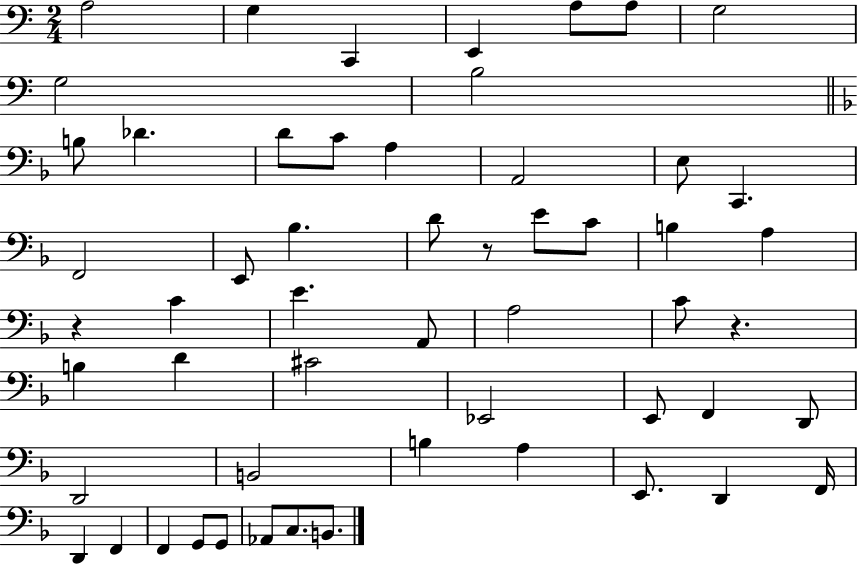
A3/h G3/q C2/q E2/q A3/e A3/e G3/h G3/h B3/h B3/e Db4/q. D4/e C4/e A3/q A2/h E3/e C2/q. F2/h E2/e Bb3/q. D4/e R/e E4/e C4/e B3/q A3/q R/q C4/q E4/q. A2/e A3/h C4/e R/q. B3/q D4/q C#4/h Eb2/h E2/e F2/q D2/e D2/h B2/h B3/q A3/q E2/e. D2/q F2/s D2/q F2/q F2/q G2/e G2/e Ab2/e C3/e. B2/e.